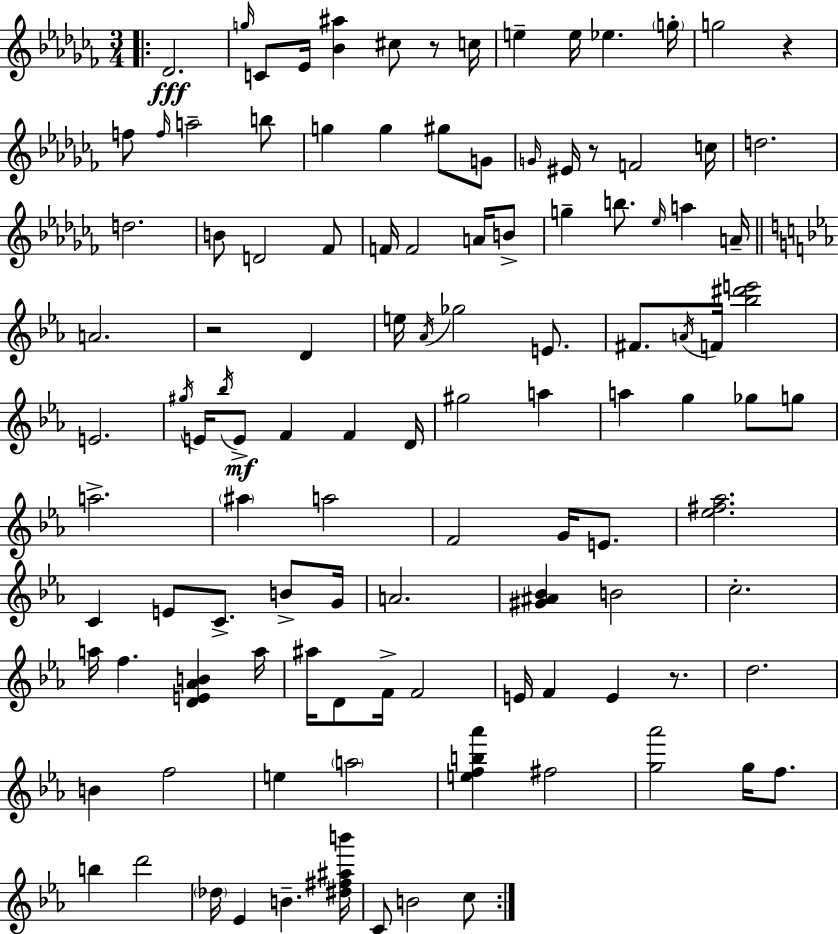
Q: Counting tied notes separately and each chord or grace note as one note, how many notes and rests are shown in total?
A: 113